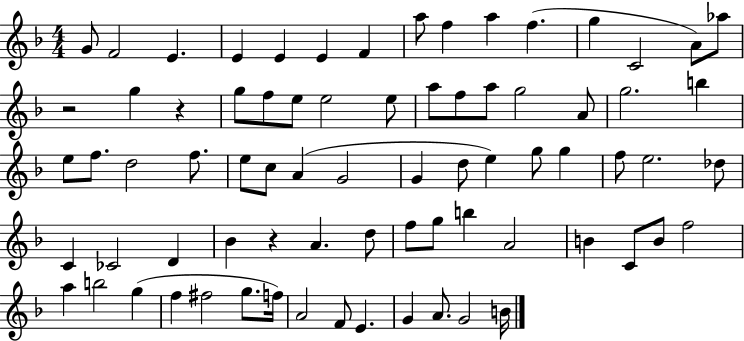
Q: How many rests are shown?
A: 3